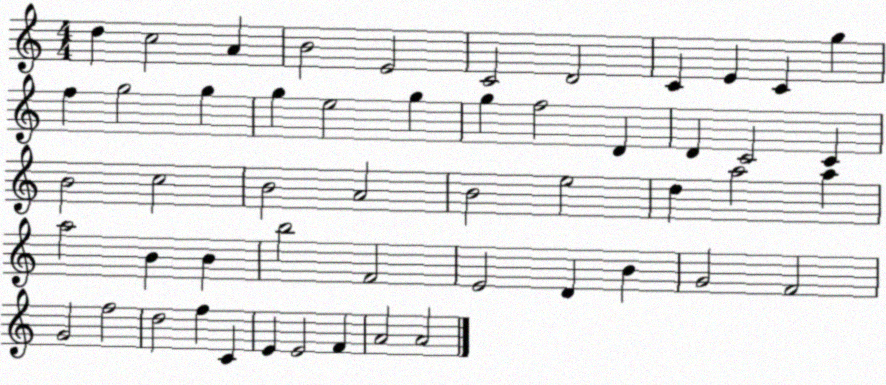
X:1
T:
M:4/4
L:1/8
K:C
d2 c4 A2 | B4 E4 | C4 D4 | C2 E2 C2 g2 |
f2 g4 g2 | g2 e4 g2 | g2 f4 D2 | D2 C4 C2 |
B4 c4 | B4 A4 | B4 e4 | d2 a4 a2 |
a4 B2 B2 | b4 F4 | E4 D2 B2 | G4 F4 |
G4 f4 | d4 f2 C2 | E2 E4 F2 | A4 A4 |]